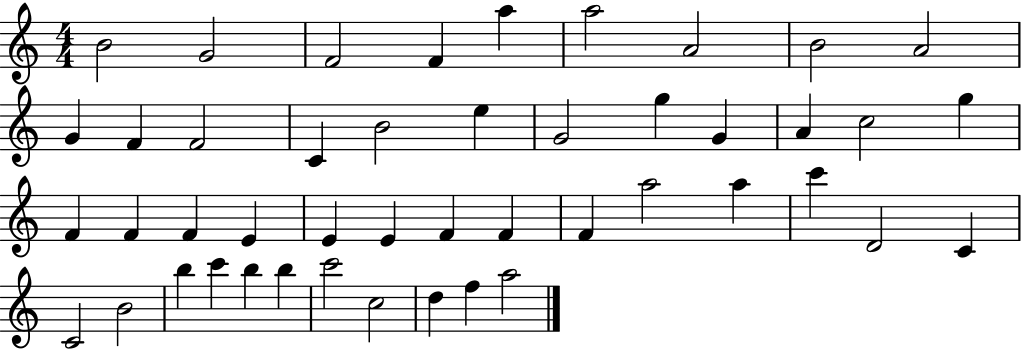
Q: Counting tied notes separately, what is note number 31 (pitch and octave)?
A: A5